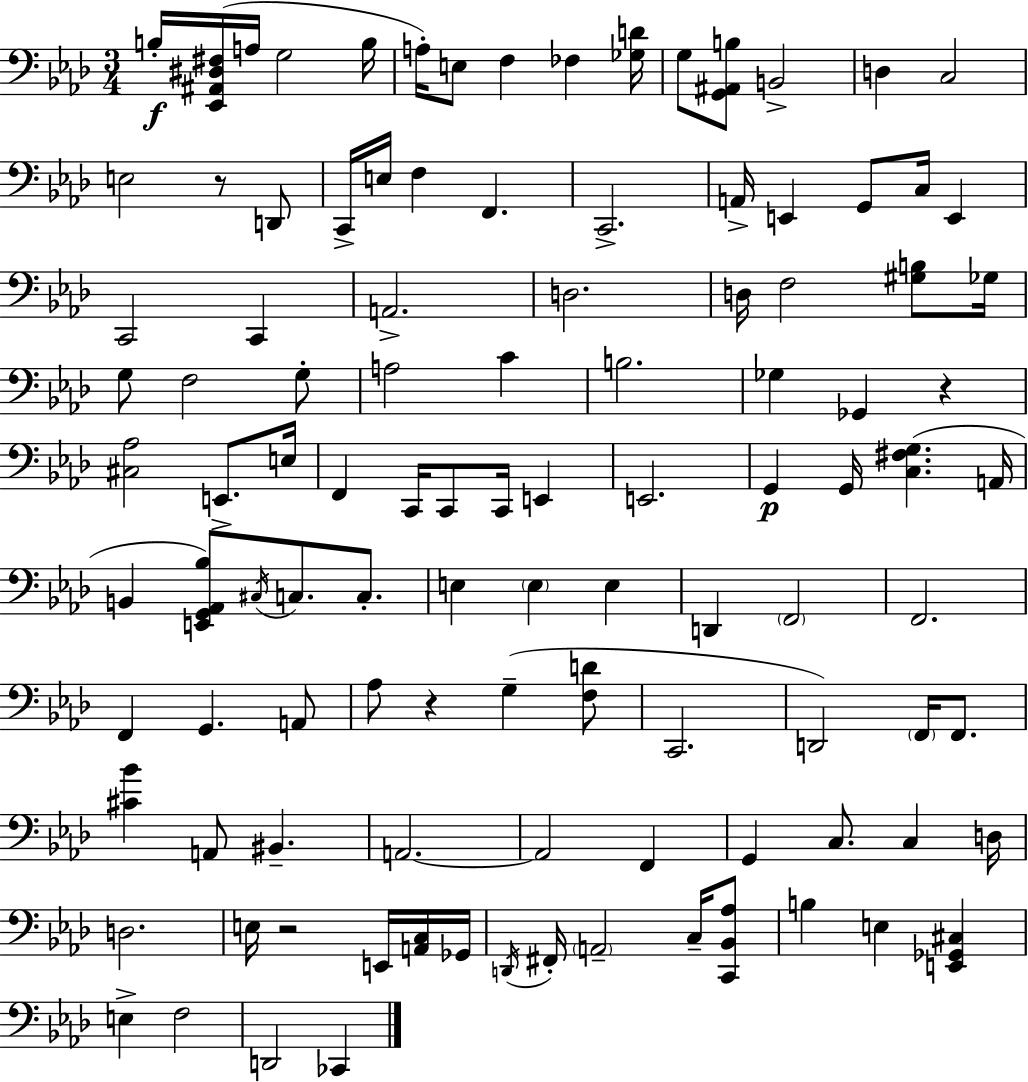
{
  \clef bass
  \numericTimeSignature
  \time 3/4
  \key f \minor
  b16-.\f <ees, ais, dis fis>16( a16 g2 b16 | a16-.) e8 f4 fes4 <ges d'>16 | g8 <g, ais, b>8 b,2-> | d4 c2 | \break e2 r8 d,8 | c,16-> e16 f4 f,4. | c,2.-> | a,16-> e,4 g,8 c16 e,4 | \break c,2 c,4 | a,2.-> | d2. | d16 f2 <gis b>8 ges16 | \break g8 f2 g8-. | a2 c'4 | b2. | ges4 ges,4 r4 | \break <cis aes>2 e,8.-> e16 | f,4 c,16 c,8 c,16 e,4 | e,2. | g,4\p g,16 <c fis g>4.( a,16 | \break b,4 <e, g, aes, bes>8) \acciaccatura { cis16 } c8. c8.-. | e4 \parenthesize e4 e4 | d,4 \parenthesize f,2 | f,2. | \break f,4 g,4. a,8 | aes8 r4 g4--( <f d'>8 | c,2. | d,2) \parenthesize f,16 f,8. | \break <cis' bes'>4 a,8 bis,4.-- | a,2.~ | a,2 f,4 | g,4 c8. c4 d16 | \break d2. | e16 r2 e,16 <a, c>16 ges,16 | \acciaccatura { d,16 } fis,16-. \parenthesize a,2-- c16-- <c, bes, aes>8 | b4 e4 <e, ges, cis>4 | \break e4-> f2 | d,2 ces,4 | \bar "|."
}